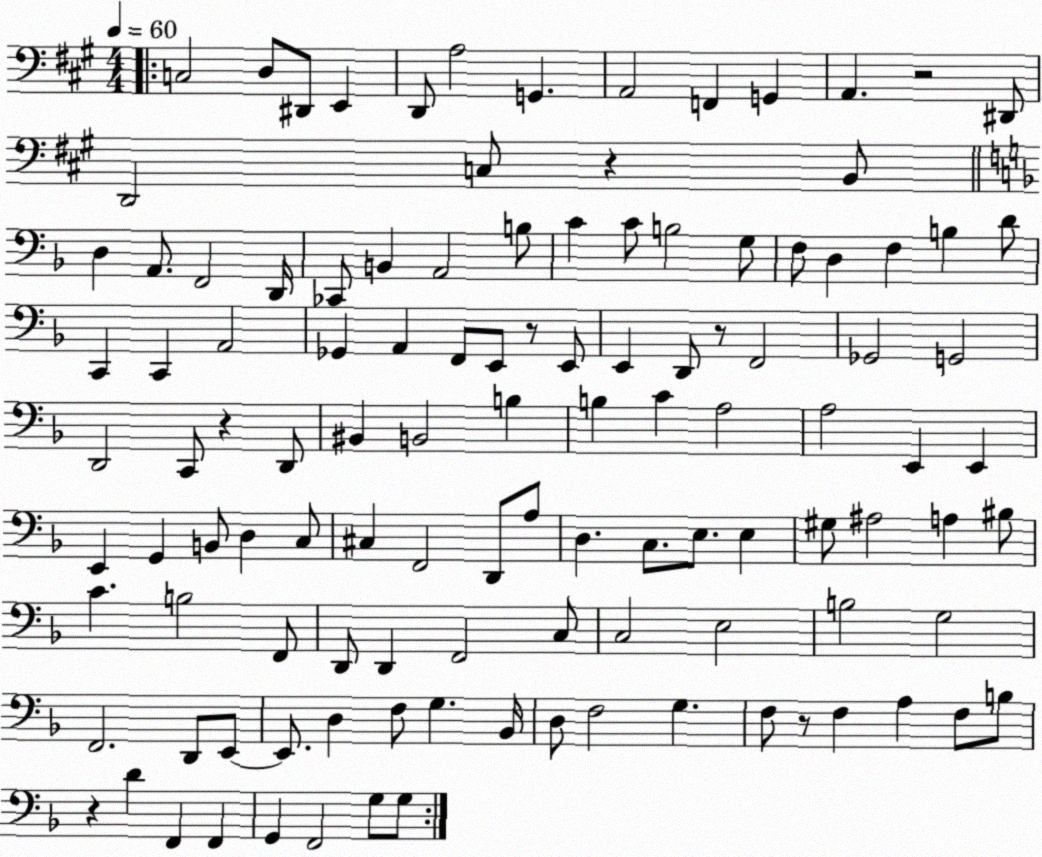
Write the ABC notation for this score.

X:1
T:
M:4/4
L:1/8
Q:1/4=60
K:A clef=bass
|: =C,4 D, ^D,, E,,2 | D,, A,4 =G,,3 | A,,4 =F,,2 =G,,2 | A,,3 z4 ^D,, |
D,,4 =C, z2 B,, ||
K:F clef=bass
D,2 A,,3/2 F,,4 D,,/2 | _C,, =B,,2 A,,4 =B, | C2 C =B,4 G, | F, D,2 F,2 =B,2 D |
C,,2 C,,2 A,,4 | _G,,2 A,,2 F,, E,, z E,, | E,,2 D,, z F,,4 | _G,,4 =G,,4 |
D,,4 C,, z2 D,, | ^B,,2 =B,,4 =B,2 | =B,2 C2 A,4 | A,4 E,,2 E,,2 |
E,,2 G,,2 =B,, D,2 C, | ^C,2 F,,4 D,, A, | D,3 C,3/2 E,3/2 E,2 | ^G, ^A,4 =A,2 ^B, |
C3 =B,4 F,, | D,, D,,2 F,,4 C, | C,4 E,4 | =B,4 G,4 |
F,,6 D,, E,,- | E,,3/2 D,2 F, G,3 B,,/2 | D, F,4 G,3 | F, z F,2 A,2 F, =B, |
z2 D2 F,,2 F,,2 | G,,2 F,,4 G, G, :|